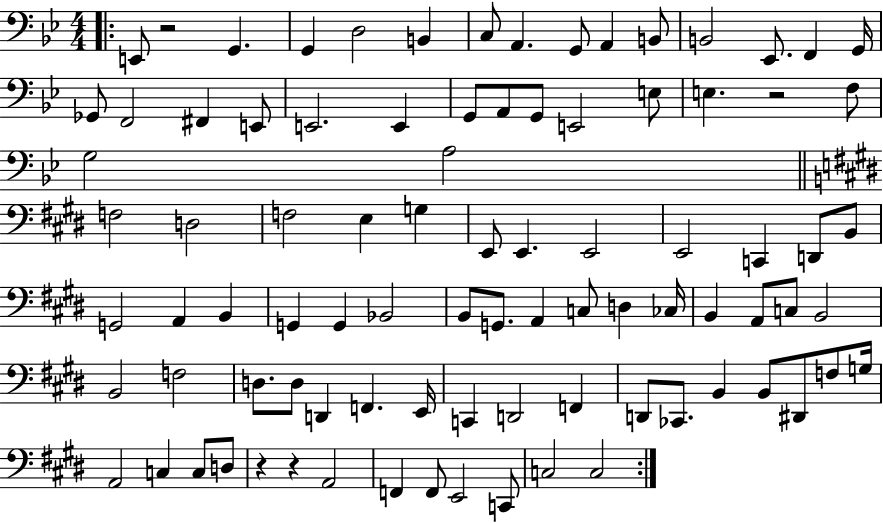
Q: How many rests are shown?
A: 4